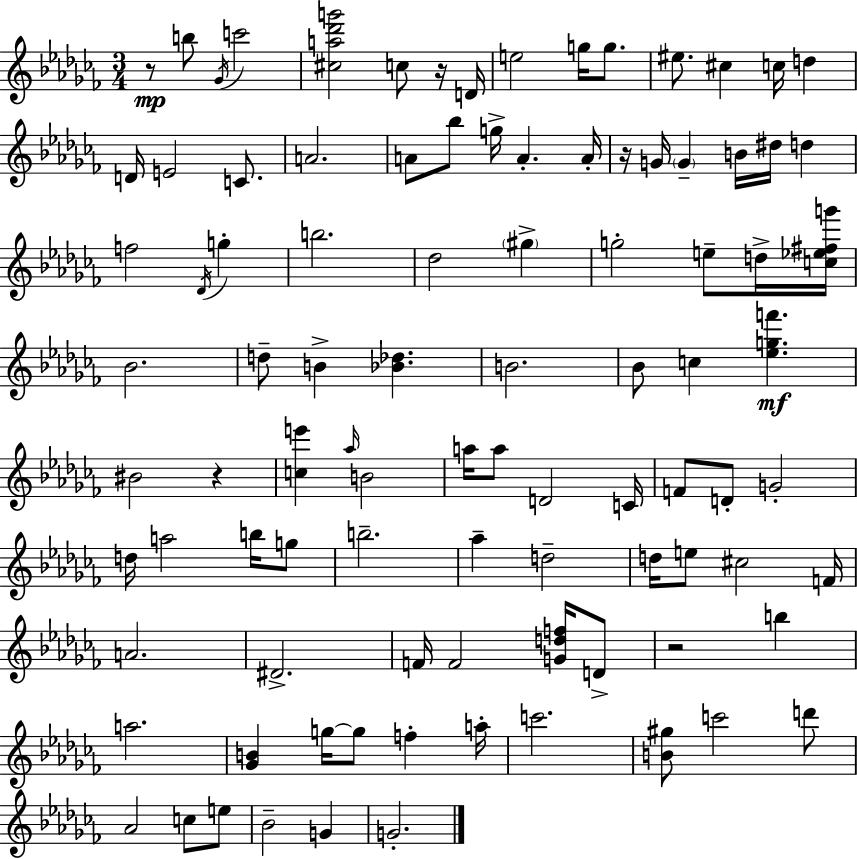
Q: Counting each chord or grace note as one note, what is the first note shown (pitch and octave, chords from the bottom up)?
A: B5